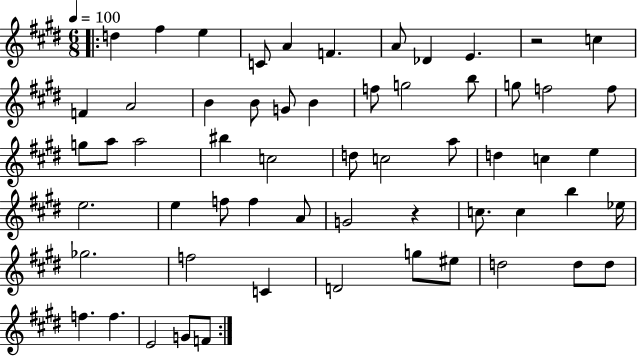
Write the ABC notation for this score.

X:1
T:
M:6/8
L:1/8
Q:1/4=100
K:E
|: =d2 f2 e2 | =C A2 =F3 | A _D2 E3 | z4 =c2 |
=F2 A4 | B2 B =G B2 | =f =g4 b | =g =f4 =f |
=g a a4 | ^b2 =c4 | =d =c4 a | =d2 =c2 e2 |
e6 | e2 =f =f2 A | =G4 z2 | =c3/2 =c2 b2 _e/2 |
_g6 | =f4 =C2 | =D4 =g ^e | =d4 =d =d |
=f3 =f3 | E4 =G =F :|